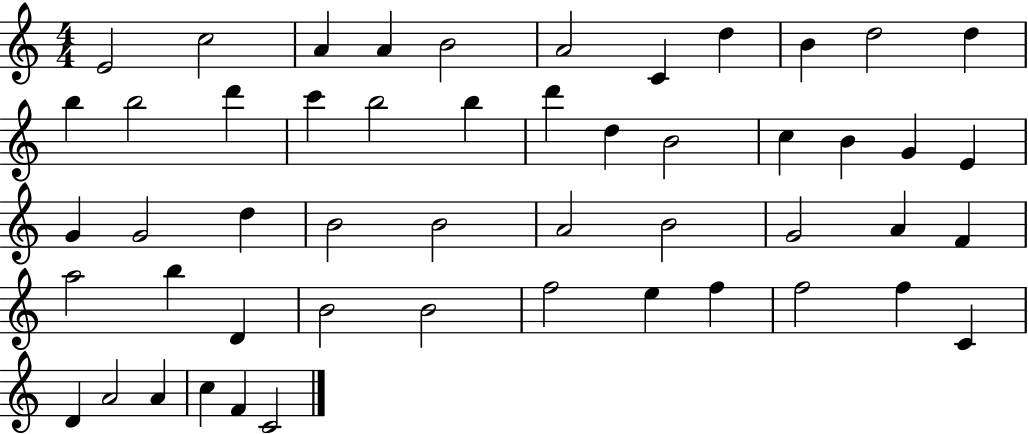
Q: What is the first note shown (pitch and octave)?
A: E4